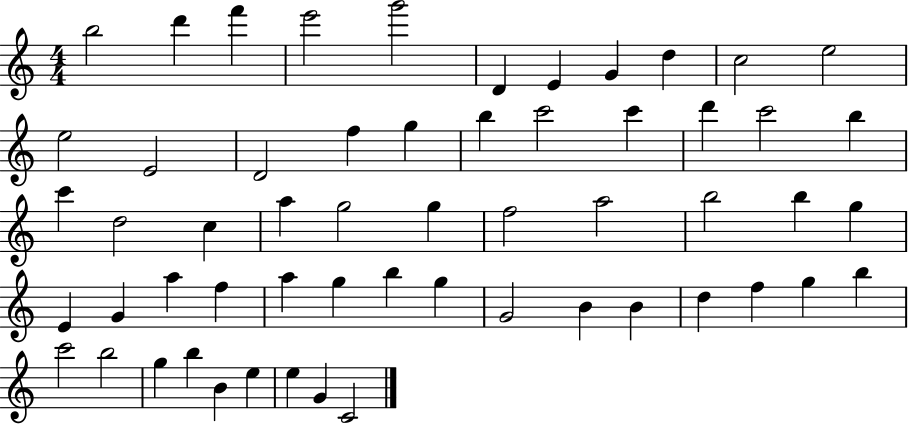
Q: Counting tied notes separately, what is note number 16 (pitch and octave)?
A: G5